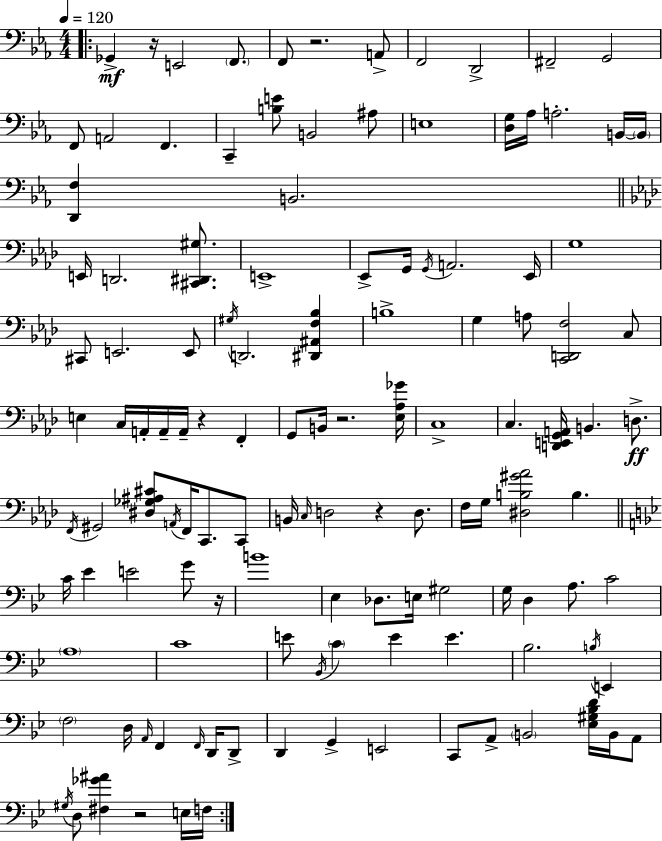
{
  \clef bass
  \numericTimeSignature
  \time 4/4
  \key c \minor
  \tempo 4 = 120
  \repeat volta 2 { \bar ".|:" ges,4->\mf r16 e,2 \parenthesize f,8. | f,8 r2. a,8-> | f,2 d,2-> | fis,2-- g,2 | \break f,8 a,2 f,4. | c,4-- <b e'>8 b,2 ais8 | e1 | <d g>16 aes16 a2.-. b,16~ \parenthesize b,16 | \break <d, f>4 b,2. | \bar "||" \break \key aes \major e,16 d,2. <cis, dis, gis>8. | e,1-> | ees,8-> g,16 \acciaccatura { g,16 } a,2. ees,16 | g1 | \break cis,8 e,2. e,8 | \acciaccatura { gis16 } d,2. <dis, ais, f bes>4 | b1-> | g4 a8 <c, d, f>2 c8 | \break e4 c16 a,16-. a,16-- a,16-- r4 f,4-. | g,8 b,16 r2. <ees aes ges'>16 | c1-> | c4. <d, e, g, a,>16 b,4. d8.->\ff | \break \acciaccatura { f,16 } gis,2 <dis ges ais cis'>8 \acciaccatura { a,16 } f,16 c,8. c,8 | b,16 \grace { c16 } d2 r4 d8. | f16 g16 <dis b gis' aes'>2 b4. | \bar "||" \break \key bes \major c'16 ees'4 e'2 g'8 r16 | b'1 | ees4 des8. e16 gis2 | g16 d4 a8. c'2 | \break \parenthesize a1 | c'1 | e'8 \acciaccatura { bes,16 } \parenthesize c'4 e'4 e'4. | bes2. \acciaccatura { b16 } e,4 | \break \parenthesize f2 d16 \grace { a,16 } f,4 \grace { f,16 } d,16 d,8-> | d,4 g,4-> e,2 | c,8 a,8-> \parenthesize b,2 <ees gis bes d'>16 b,16 a,8 | \acciaccatura { gis16 } d8 <fis ges' ais'>4 r2 e16 f16 | \break }
}